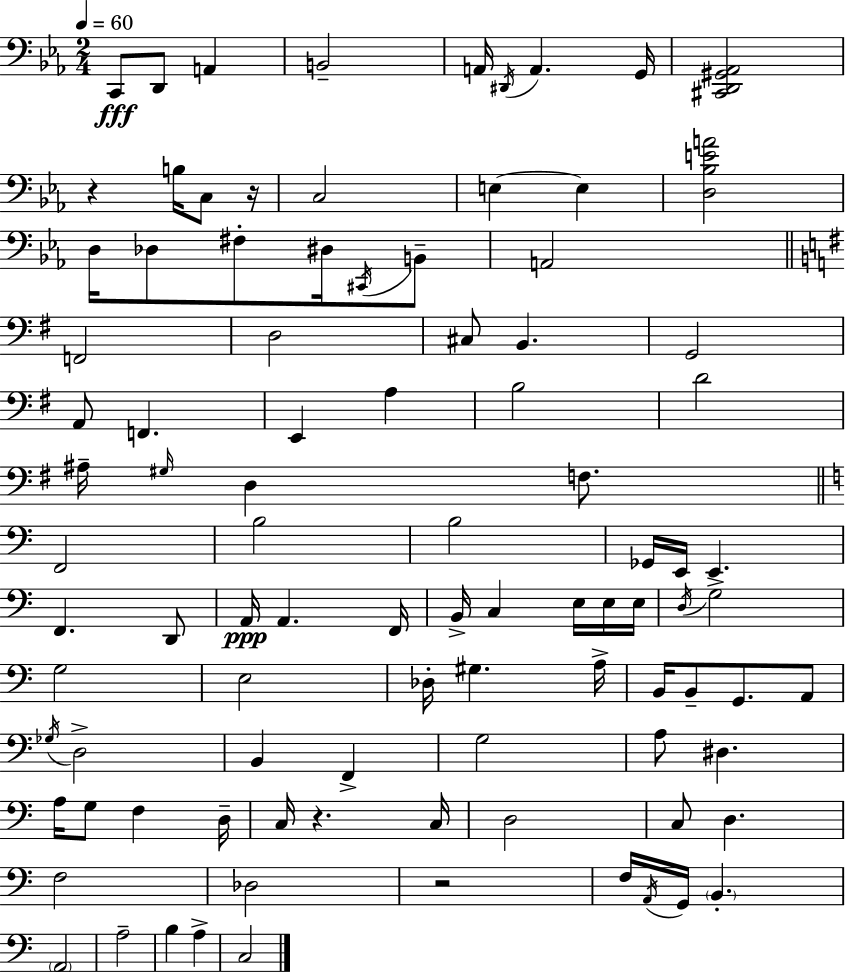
{
  \clef bass
  \numericTimeSignature
  \time 2/4
  \key c \minor
  \tempo 4 = 60
  c,8\fff d,8 a,4 | b,2-- | a,16 \acciaccatura { dis,16 } a,4. g,16 | <cis, d, gis, aes,>2 | \break r4 b16 c8 r16 | c2 | e4~ e4 | <d bes e' a'>2 | \break d16 des8 fis8-. dis16 \acciaccatura { cis,16 } b,8-- | a,2 | \bar "||" \break \key g \major f,2 | d2 | cis8 b,4. | g,2 | \break a,8 f,4. | e,4 a4 | b2 | d'2 | \break ais16-- \grace { gis16 } d4 f8. | \bar "||" \break \key c \major f,2 | b2 | b2 | ges,16 e,16 e,4. | \break f,4. d,8 | a,16\ppp a,4. f,16 | b,16-> c4 e16 e16 e16 | \acciaccatura { d16 } g2-> | \break g2 | e2 | des16-. gis4. a16-> | b,16 b,8-- g,8. a,8 | \break \acciaccatura { ges16 } d2-> | b,4 f,4-> | g2 | a8 dis4. | \break a16 g8 f4 d16-- | c16 r4. c16 | d2 | c8 d4. | \break f2 | des2 | r2 | f16 \acciaccatura { a,16 } g,16 \parenthesize b,4.-. | \break \parenthesize a,2 | a2-- | b4 a4-> | c2 | \break \bar "|."
}